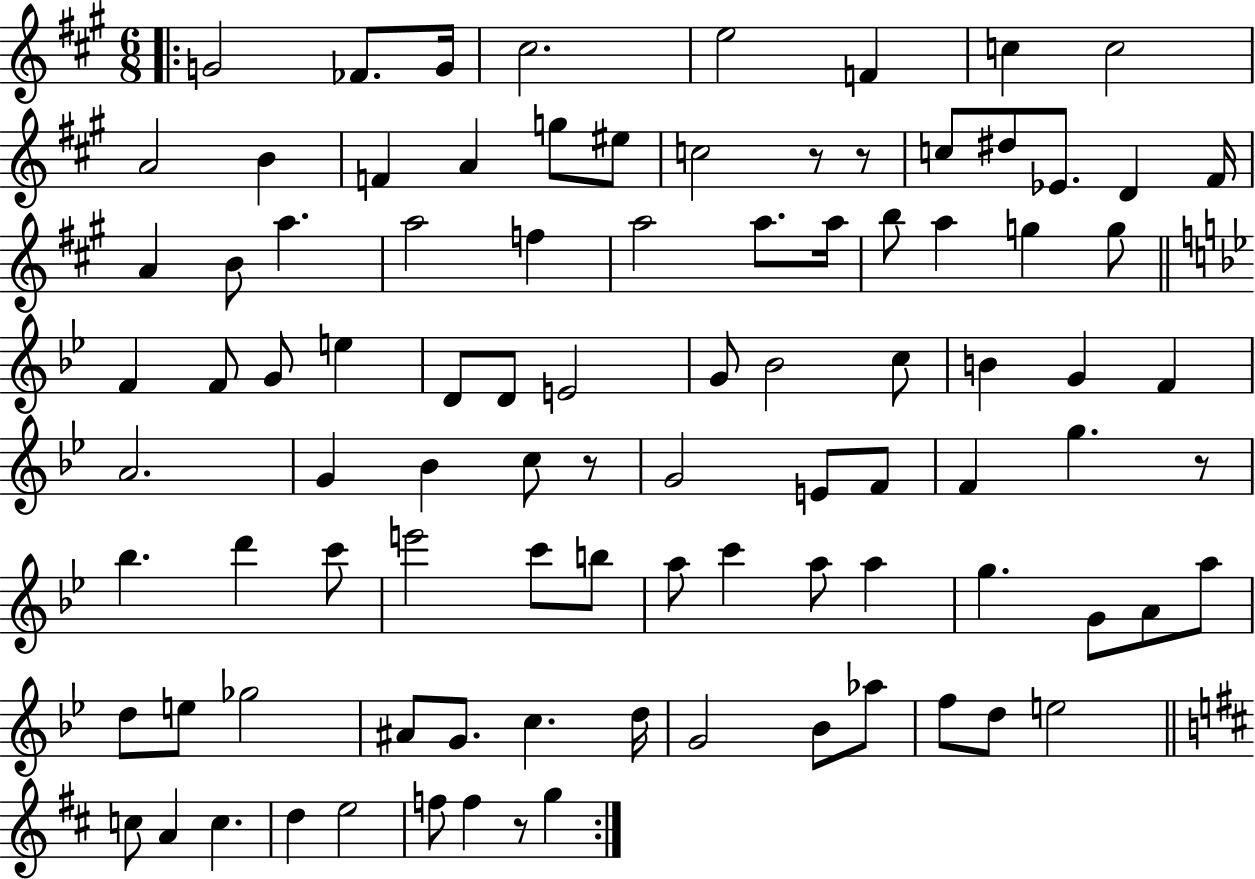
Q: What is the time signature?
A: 6/8